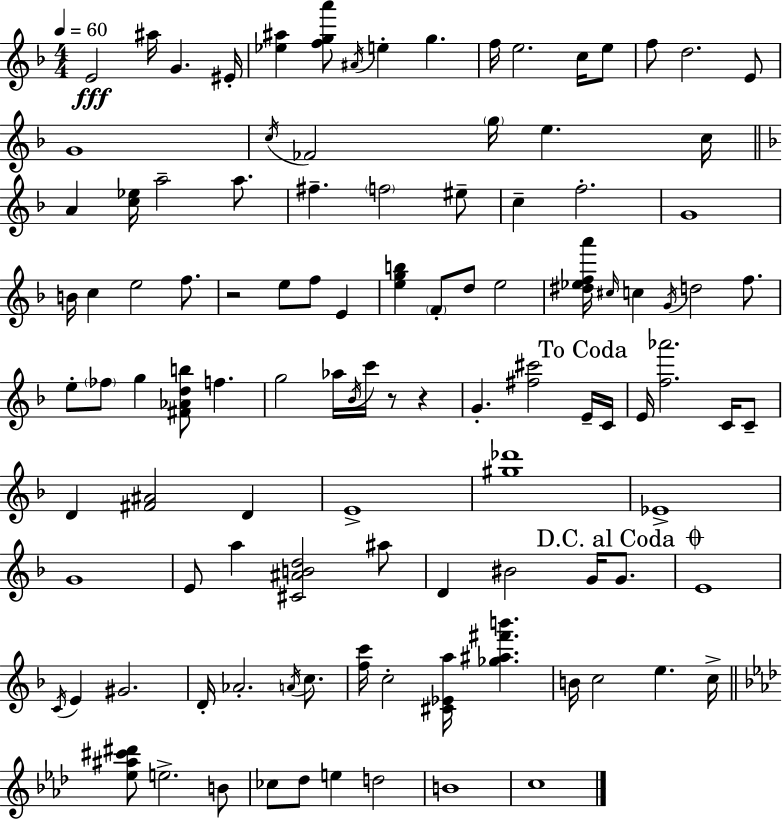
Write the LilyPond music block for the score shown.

{
  \clef treble
  \numericTimeSignature
  \time 4/4
  \key d \minor
  \tempo 4 = 60
  e'2\fff ais''16 g'4. eis'16-. | <ees'' ais''>4 <f'' g'' a'''>8 \acciaccatura { ais'16 } e''4-. g''4. | f''16 e''2. c''16 e''8 | f''8 d''2. e'8 | \break g'1 | \acciaccatura { c''16 } fes'2 \parenthesize g''16 e''4. c''16 | \bar "||" \break \key f \major a'4 <c'' ees''>16 a''2-- a''8. | fis''4.-- \parenthesize f''2 eis''8-- | c''4-- f''2.-. | g'1 | \break b'16 c''4 e''2 f''8. | r2 e''8 f''8 e'4 | <e'' g'' b''>4 \parenthesize f'8-. d''8 e''2 | <dis'' ees'' f'' a'''>16 \grace { cis''16 } c''4 \acciaccatura { g'16 } d''2 f''8. | \break e''8-. \parenthesize fes''8 g''4 <fis' aes' d'' b''>8 f''4. | g''2 aes''16 \acciaccatura { bes'16 } c'''16 r8 r4 | g'4.-. <fis'' cis'''>2 e'16-- c'16 | \once \override Score.RehearsalMark.break-visibility = #begin-of-line-invisible \once \override Score.RehearsalMark.self-alignment-X = #RIGHT \mark "To Coda" e'16 <f'' aes'''>2. c'16 c'8-- | \break d'4 <fis' ais'>2 d'4 | e'1-> | <gis'' des'''>1 | ees'1-> | \break g'1 | e'8 a''4 <cis' ais' b' d''>2 ais''8 | d'4 bis'2 g'16 g'8. | \once \override Score.RehearsalMark.break-visibility = #begin-of-line-invisible \once \override Score.RehearsalMark.self-alignment-X = #RIGHT \mark "D.C. al Coda" <>^\markup { \musicglyph "scripts.coda" } e'1 | \break \acciaccatura { c'16 } e'4 gis'2. | d'16-. aes'2.-. \acciaccatura { a'16 } c''8. | <f'' c'''>16 c''2-. <cis' ees' a''>16 <ges'' ais'' fis''' b'''>4. | b'16 c''2 e''4. c''16-> | \break \bar "||" \break \key aes \major <ees'' ais'' cis''' dis'''>8 e''2.-> b'8 | ces''8 des''8 e''4 d''2 | b'1 | c''1 | \break \bar "|."
}